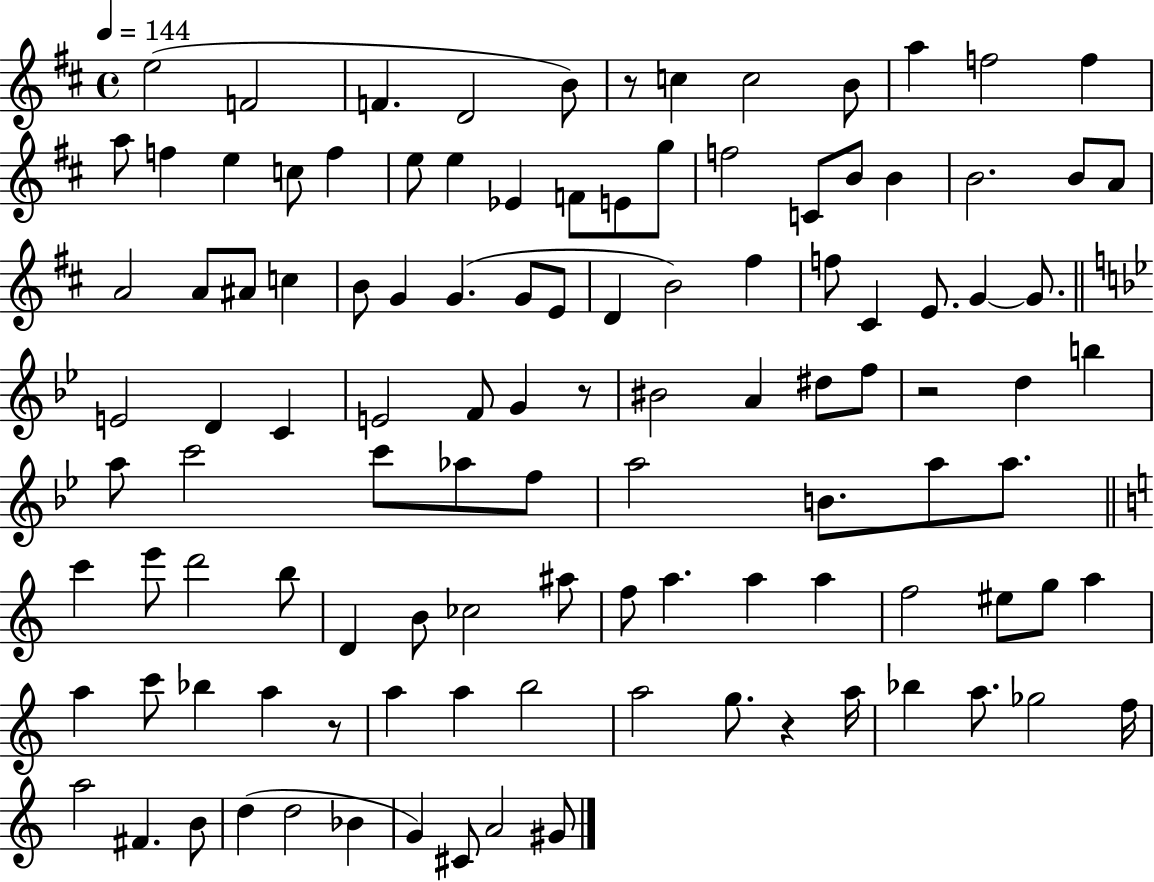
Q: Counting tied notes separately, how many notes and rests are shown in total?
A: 112